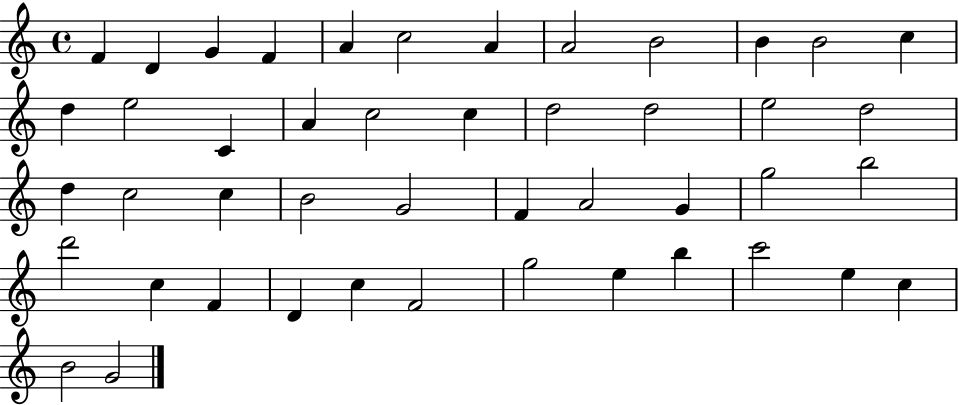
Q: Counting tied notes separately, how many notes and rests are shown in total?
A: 46